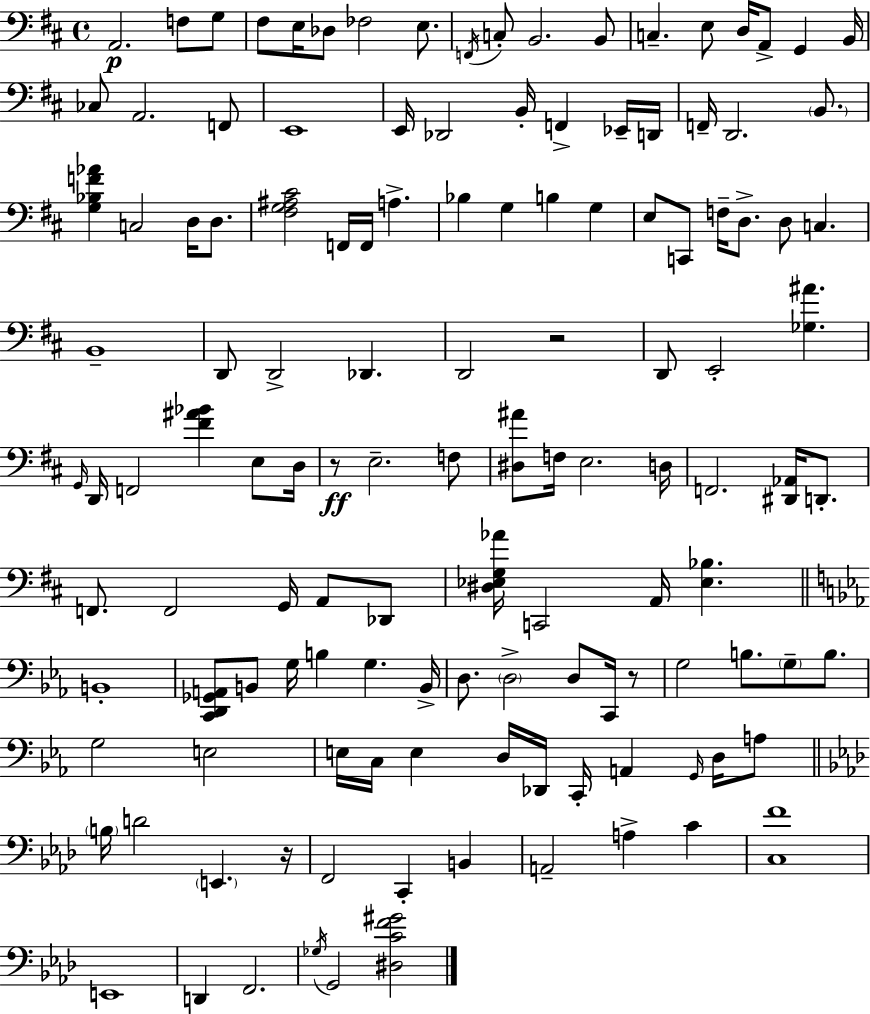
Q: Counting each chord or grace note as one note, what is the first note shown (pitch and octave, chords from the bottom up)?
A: A2